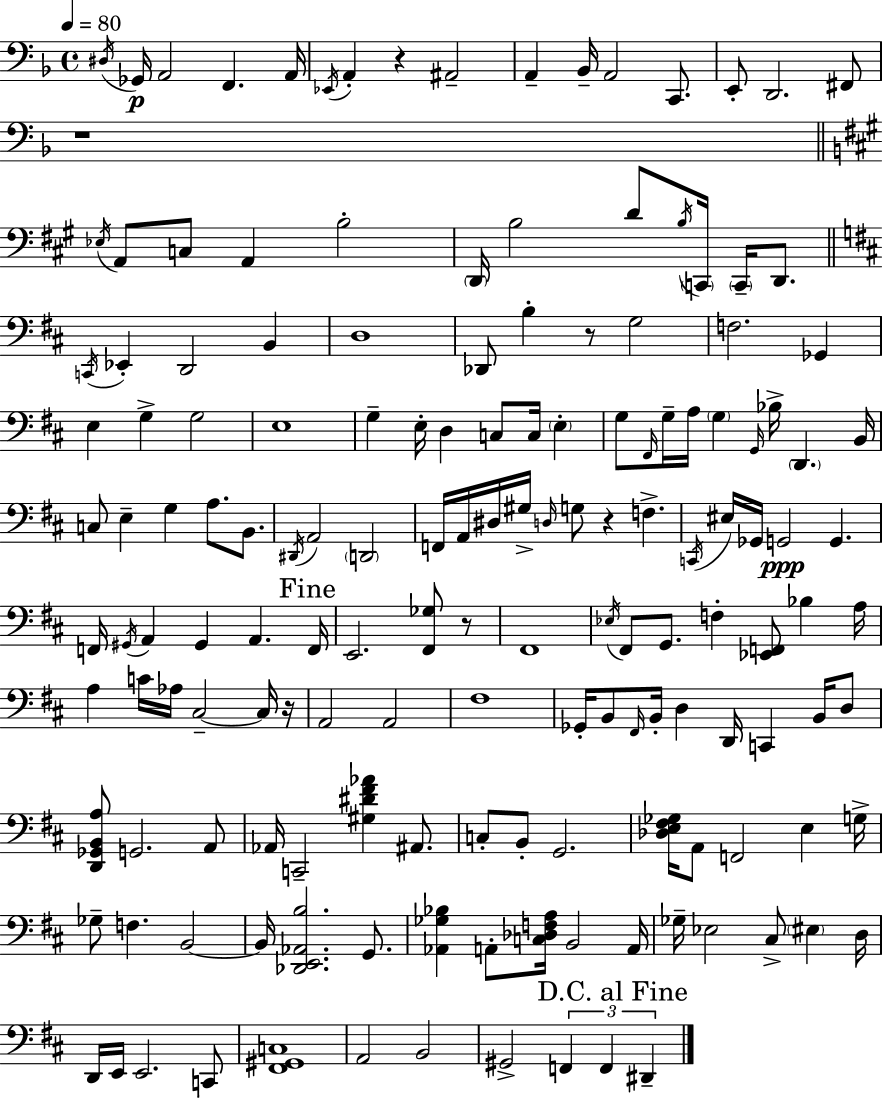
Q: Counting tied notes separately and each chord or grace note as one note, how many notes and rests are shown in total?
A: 157